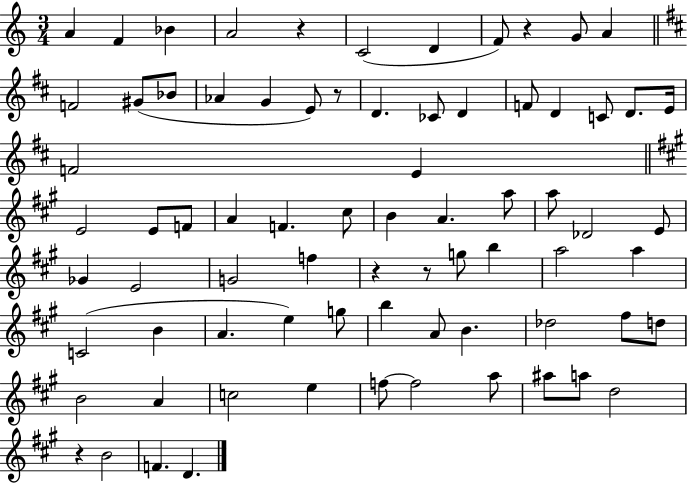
{
  \clef treble
  \numericTimeSignature
  \time 3/4
  \key c \major
  a'4 f'4 bes'4 | a'2 r4 | c'2( d'4 | f'8) r4 g'8 a'4 | \break \bar "||" \break \key b \minor f'2 gis'8( bes'8 | aes'4 g'4 e'8) r8 | d'4. ces'8 d'4 | f'8 d'4 c'8 d'8. e'16 | \break f'2 e'4 | \bar "||" \break \key a \major e'2 e'8 f'8 | a'4 f'4. cis''8 | b'4 a'4. a''8 | a''8 des'2 e'8 | \break ges'4 e'2 | g'2 f''4 | r4 r8 g''8 b''4 | a''2 a''4 | \break c'2( b'4 | a'4. e''4) g''8 | b''4 a'8 b'4. | des''2 fis''8 d''8 | \break b'2 a'4 | c''2 e''4 | f''8~ f''2 a''8 | ais''8 a''8 d''2 | \break r4 b'2 | f'4. d'4. | \bar "|."
}